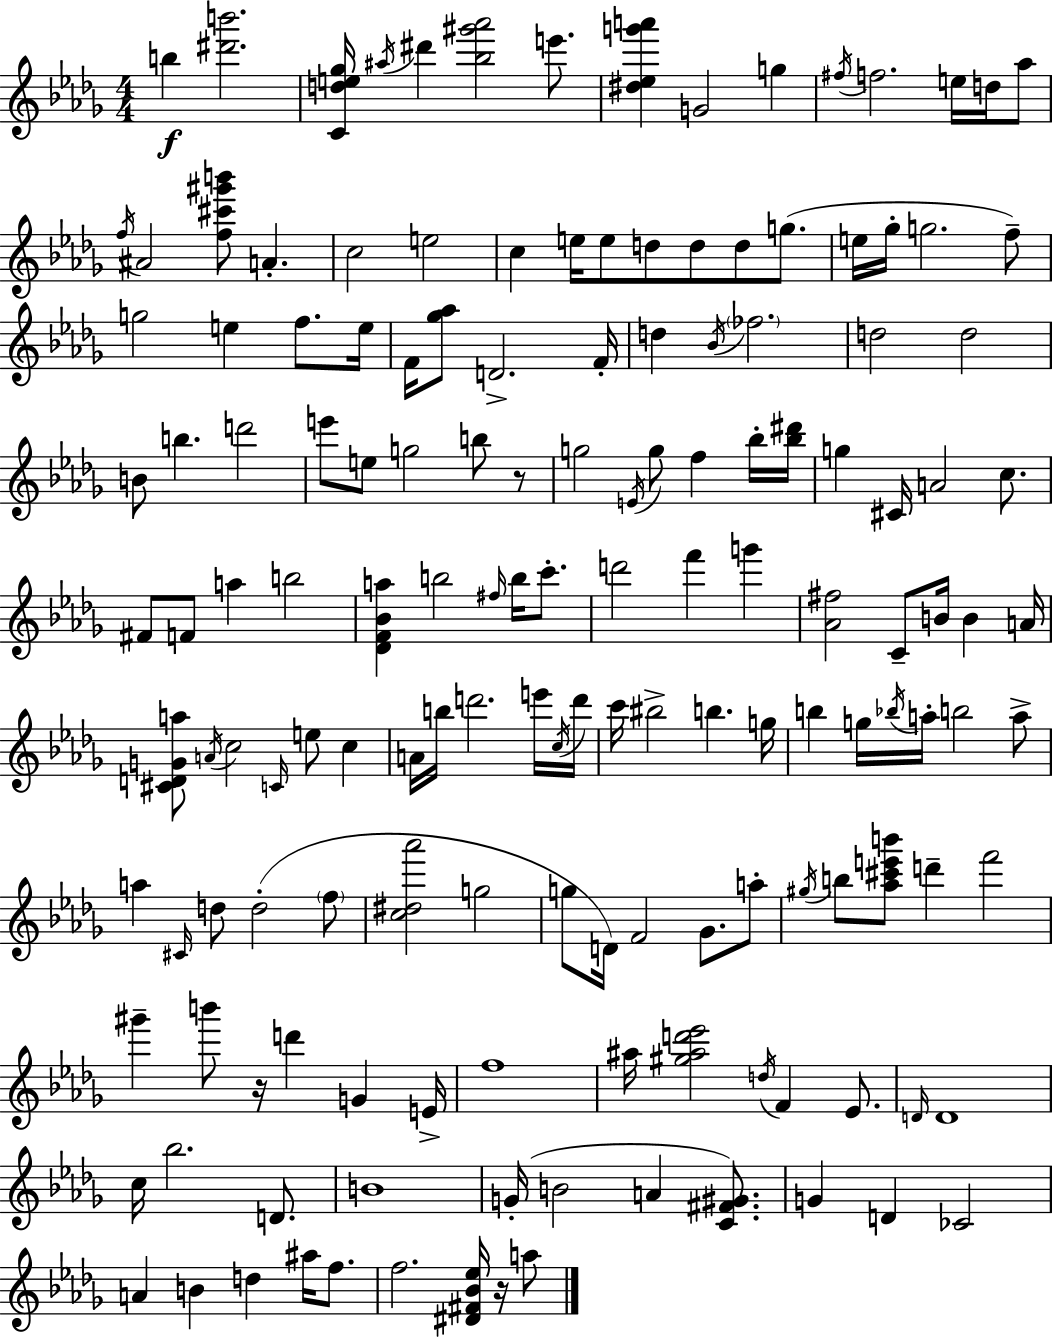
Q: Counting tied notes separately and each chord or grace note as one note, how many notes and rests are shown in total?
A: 153